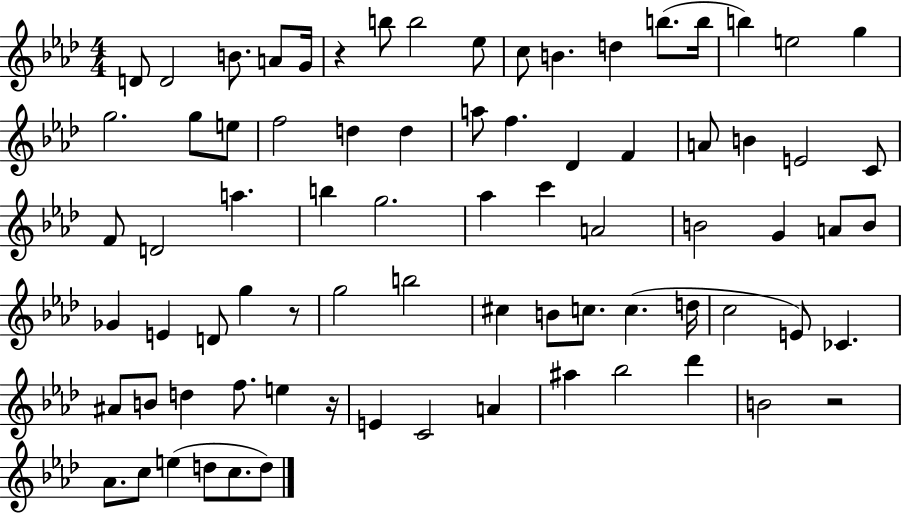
{
  \clef treble
  \numericTimeSignature
  \time 4/4
  \key aes \major
  d'8 d'2 b'8. a'8 g'16 | r4 b''8 b''2 ees''8 | c''8 b'4. d''4 b''8.( b''16 | b''4) e''2 g''4 | \break g''2. g''8 e''8 | f''2 d''4 d''4 | a''8 f''4. des'4 f'4 | a'8 b'4 e'2 c'8 | \break f'8 d'2 a''4. | b''4 g''2. | aes''4 c'''4 a'2 | b'2 g'4 a'8 b'8 | \break ges'4 e'4 d'8 g''4 r8 | g''2 b''2 | cis''4 b'8 c''8. c''4.( d''16 | c''2 e'8) ces'4. | \break ais'8 b'8 d''4 f''8. e''4 r16 | e'4 c'2 a'4 | ais''4 bes''2 des'''4 | b'2 r2 | \break aes'8. c''8 e''4( d''8 c''8. d''8) | \bar "|."
}